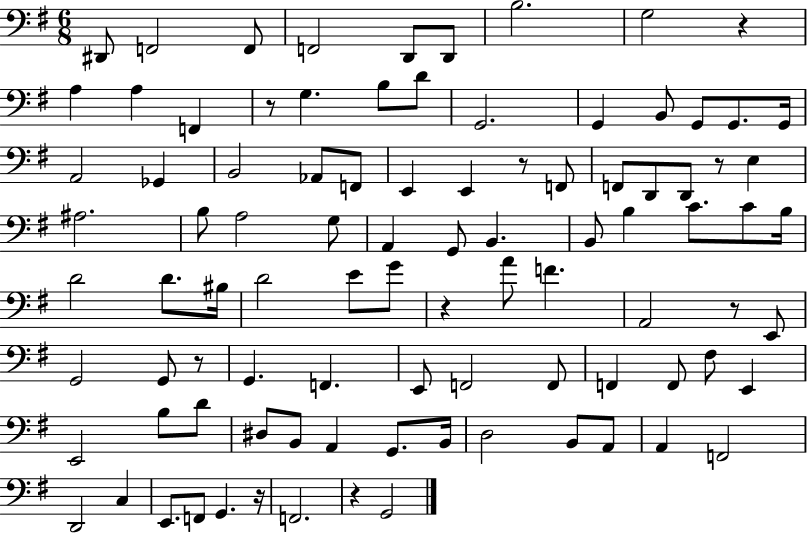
X:1
T:
M:6/8
L:1/8
K:G clef=bass
^D,, =F,,4 =F,, | =F,,4 D,, D,, | B,6 | G,4 z2 |
A,2 A,2 =F,,2 | z G,3 B, D | G,,6 | G,,2 B,, G,, G,,3/2 G,,/2 |
A,,4 _G,,2 | B,,4 _A,, =F,, | E,,2 E,,2 z =F,, | =F,, D,, D,, z E,2 |
^A,6 | B, A,4 G, | A,,2 G,, B,,3 | B,, B,2 C3/2 C B,/2 |
D4 D3/2 ^B,/2 | D4 E G | z2 A =F3 | A,,4 z E,, |
G,,4 G,, z | G,,3 =F,,3 | E,, =F,,4 =F,, | =F,,2 =F,, ^F, E,,2 |
E,,4 B, D | ^D, B,, A,,2 G,,3/2 B,,/2 | D,4 B,, A,, | A,,2 =F,,4 |
D,,4 C,2 | E,,3/2 =F,, G,,3 z/2 | =F,,6 | z2 G,,4 |]